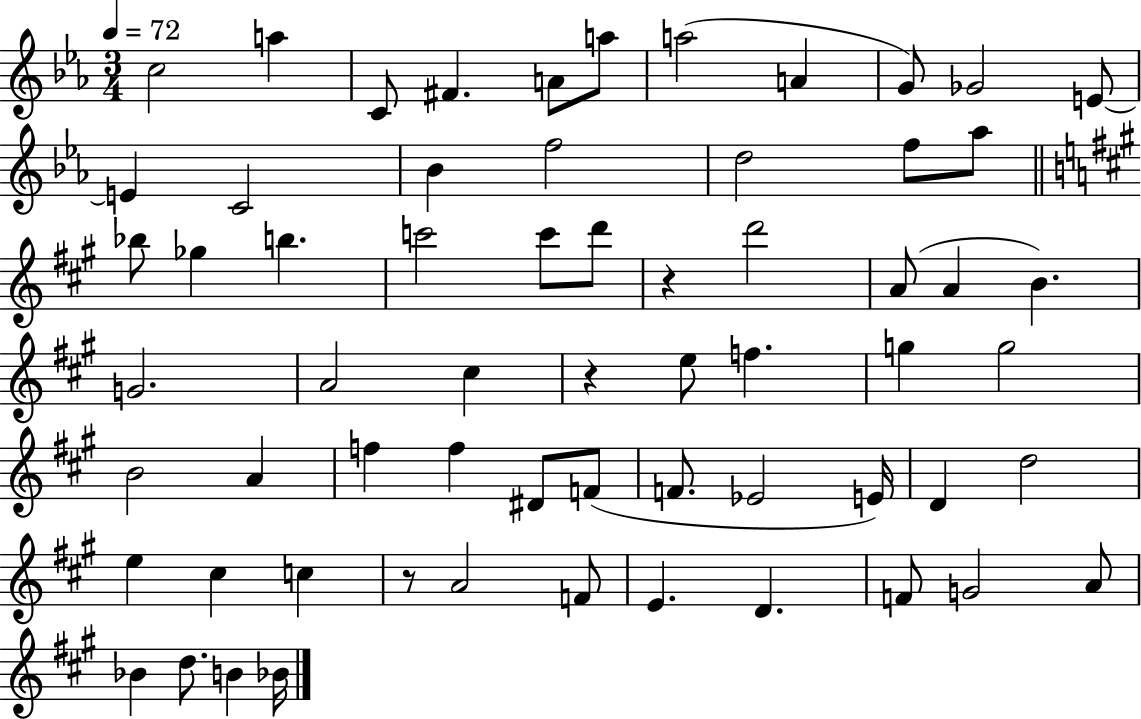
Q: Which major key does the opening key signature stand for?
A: Eb major